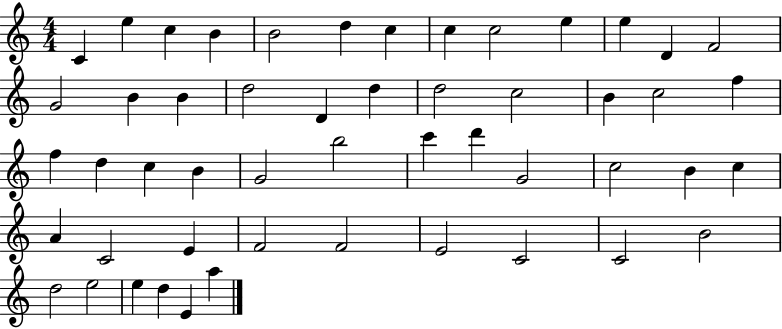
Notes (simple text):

C4/q E5/q C5/q B4/q B4/h D5/q C5/q C5/q C5/h E5/q E5/q D4/q F4/h G4/h B4/q B4/q D5/h D4/q D5/q D5/h C5/h B4/q C5/h F5/q F5/q D5/q C5/q B4/q G4/h B5/h C6/q D6/q G4/h C5/h B4/q C5/q A4/q C4/h E4/q F4/h F4/h E4/h C4/h C4/h B4/h D5/h E5/h E5/q D5/q E4/q A5/q